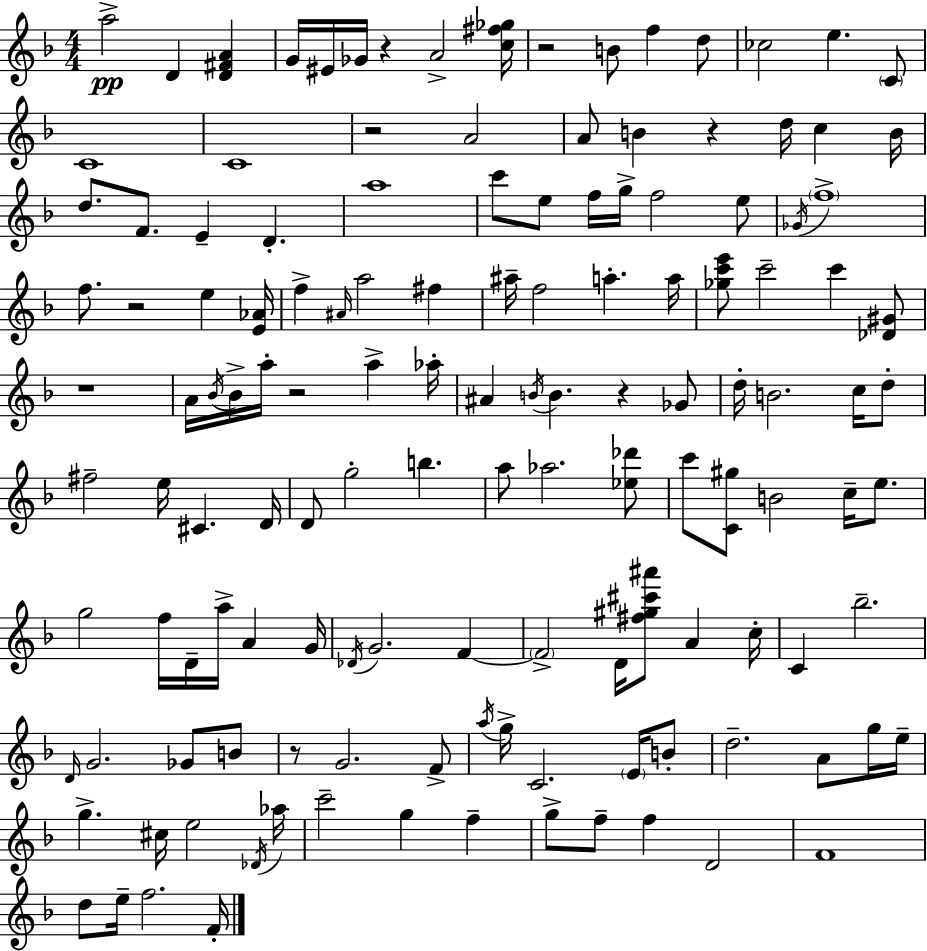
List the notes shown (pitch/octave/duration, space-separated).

A5/h D4/q [D4,F#4,A4]/q G4/s E#4/s Gb4/s R/q A4/h [C5,F#5,Gb5]/s R/h B4/e F5/q D5/e Cb5/h E5/q. C4/e C4/w C4/w R/h A4/h A4/e B4/q R/q D5/s C5/q B4/s D5/e. F4/e. E4/q D4/q. A5/w C6/e E5/e F5/s G5/s F5/h E5/e {Gb4/s} F5/w F5/e. R/h E5/q [E4,Ab4]/s F5/q {A#4/s} A5/h F#5/q A#5/s F5/h A5/q. A5/s [Gb5,C6,E6]/e C6/h C6/q [Db4,G#4]/e R/w A4/s {Bb4/s} Bb4/s A5/s R/h A5/q Ab5/s A#4/q {B4/s} B4/q. R/q Gb4/e D5/s B4/h. C5/s D5/e F#5/h E5/s C#4/q. D4/s D4/e G5/h B5/q. A5/e Ab5/h. [Eb5,Db6]/e C6/e [C4,G#5]/e B4/h C5/s E5/e. G5/h F5/s D4/s A5/s A4/q G4/s {Db4/s} G4/h. F4/q F4/h D4/s [F#5,G#5,C#6,A#6]/e A4/q C5/s C4/q Bb5/h. {D4/s} G4/h. Gb4/e B4/e R/e G4/h. F4/e {A5/s} G5/s C4/h. E4/s B4/e D5/h. A4/e G5/s E5/s G5/q. C#5/s E5/h {Db4/s} Ab5/s C6/h G5/q F5/q G5/e F5/e F5/q D4/h F4/w D5/e E5/s F5/h. F4/s